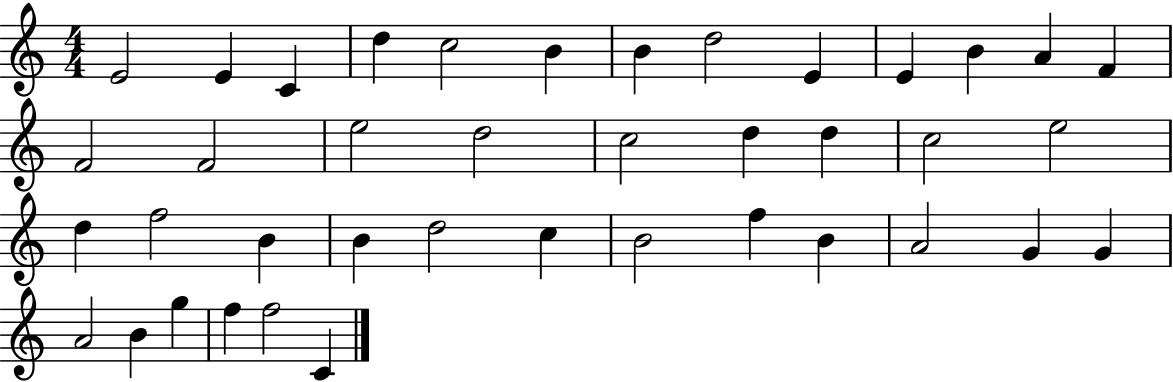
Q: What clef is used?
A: treble